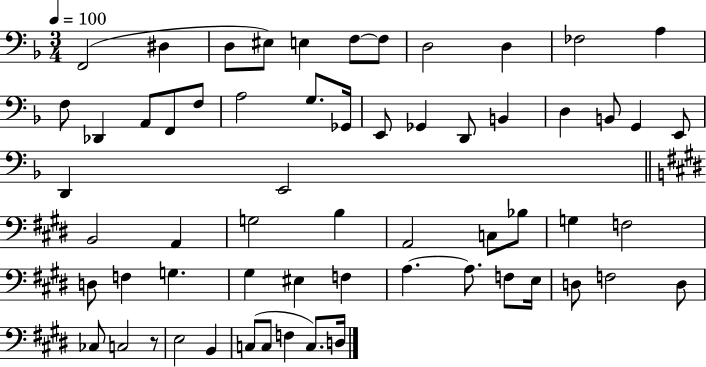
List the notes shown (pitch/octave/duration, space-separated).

F2/h D#3/q D3/e E#3/e E3/q F3/e F3/e D3/h D3/q Fb3/h A3/q F3/e Db2/q A2/e F2/e F3/e A3/h G3/e. Gb2/s E2/e Gb2/q D2/e B2/q D3/q B2/e G2/q E2/e D2/q E2/h B2/h A2/q G3/h B3/q A2/h C3/e Bb3/e G3/q F3/h D3/e F3/q G3/q. G#3/q E#3/q F3/q A3/q. A3/e. F3/e E3/s D3/e F3/h D3/e Cb3/e C3/h R/e E3/h B2/q C3/e C3/e F3/q C3/e. D3/s